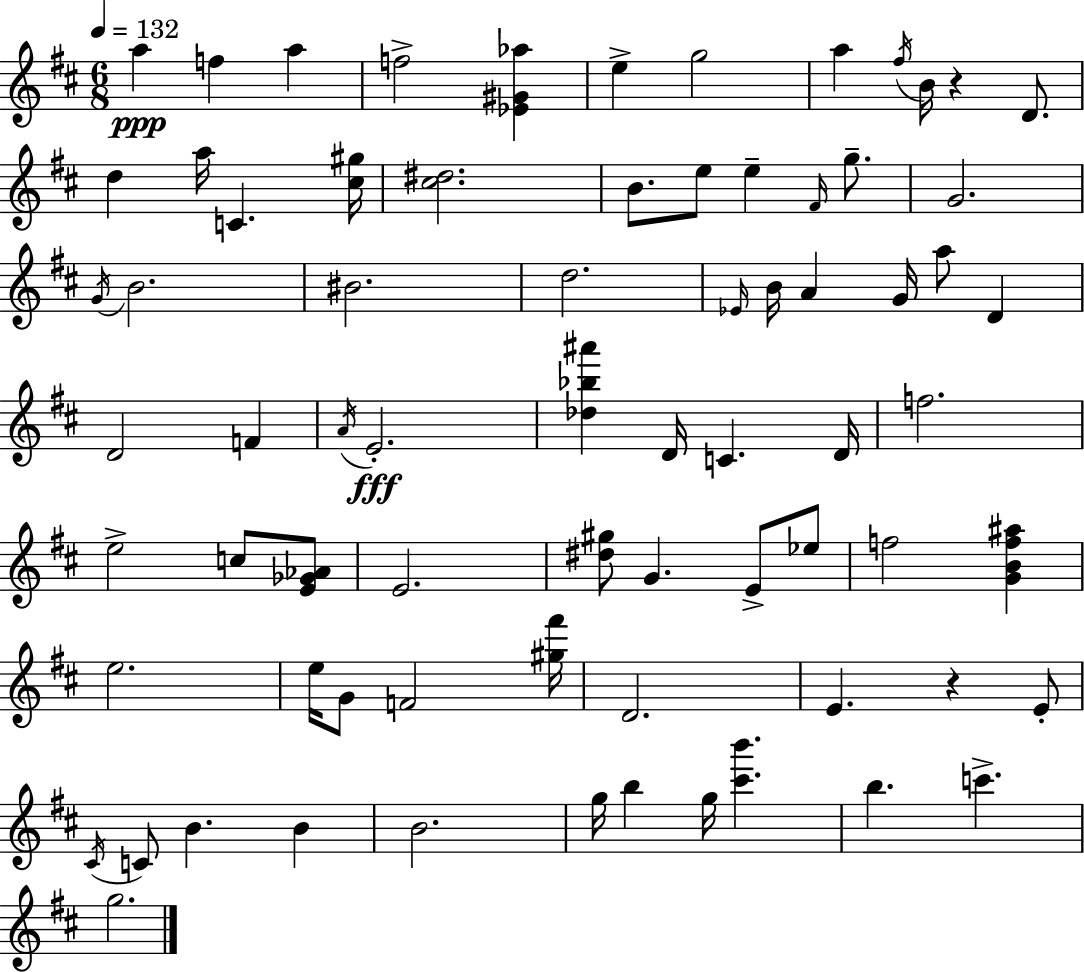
A5/q F5/q A5/q F5/h [Eb4,G#4,Ab5]/q E5/q G5/h A5/q {F#5/s} B4/s R/q D4/e. D5/q A5/s C4/q. [C#5,G#5]/s [C#5,D#5]/h. B4/e. E5/e E5/q {F#4/s} G5/e. G4/h. {G4/s} B4/h. B#4/h. D5/h. {Eb4/s} B4/s A4/q G4/s A5/e D4/q D4/h F4/q {A4/s} E4/h. [Db5,Bb5,A#6]/q D4/s C4/q. D4/s F5/h. E5/h C5/e [E4,Gb4,Ab4]/e E4/h. [D#5,G#5]/e G4/q. E4/e Eb5/e F5/h [G4,B4,F5,A#5]/q E5/h. E5/s G4/e F4/h [G#5,F#6]/s D4/h. E4/q. R/q E4/e {C#4/s} C4/e B4/q. B4/q B4/h. G5/s B5/q G5/s [C#6,B6]/q. B5/q. C6/q. G5/h.